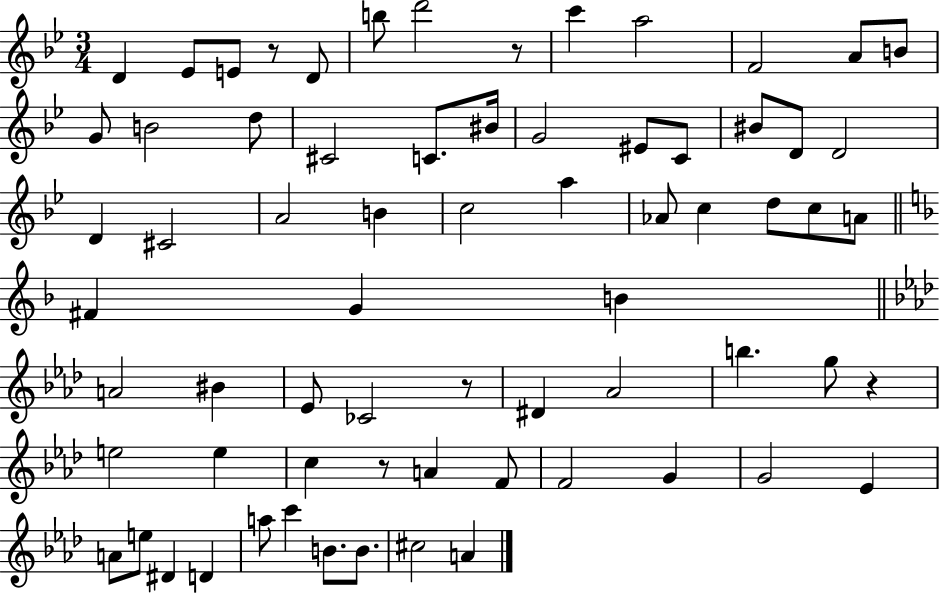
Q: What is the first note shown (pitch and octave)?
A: D4